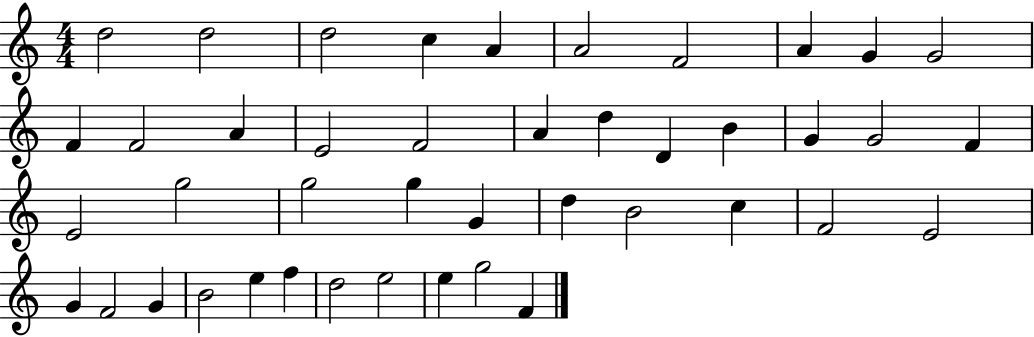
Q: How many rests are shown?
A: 0